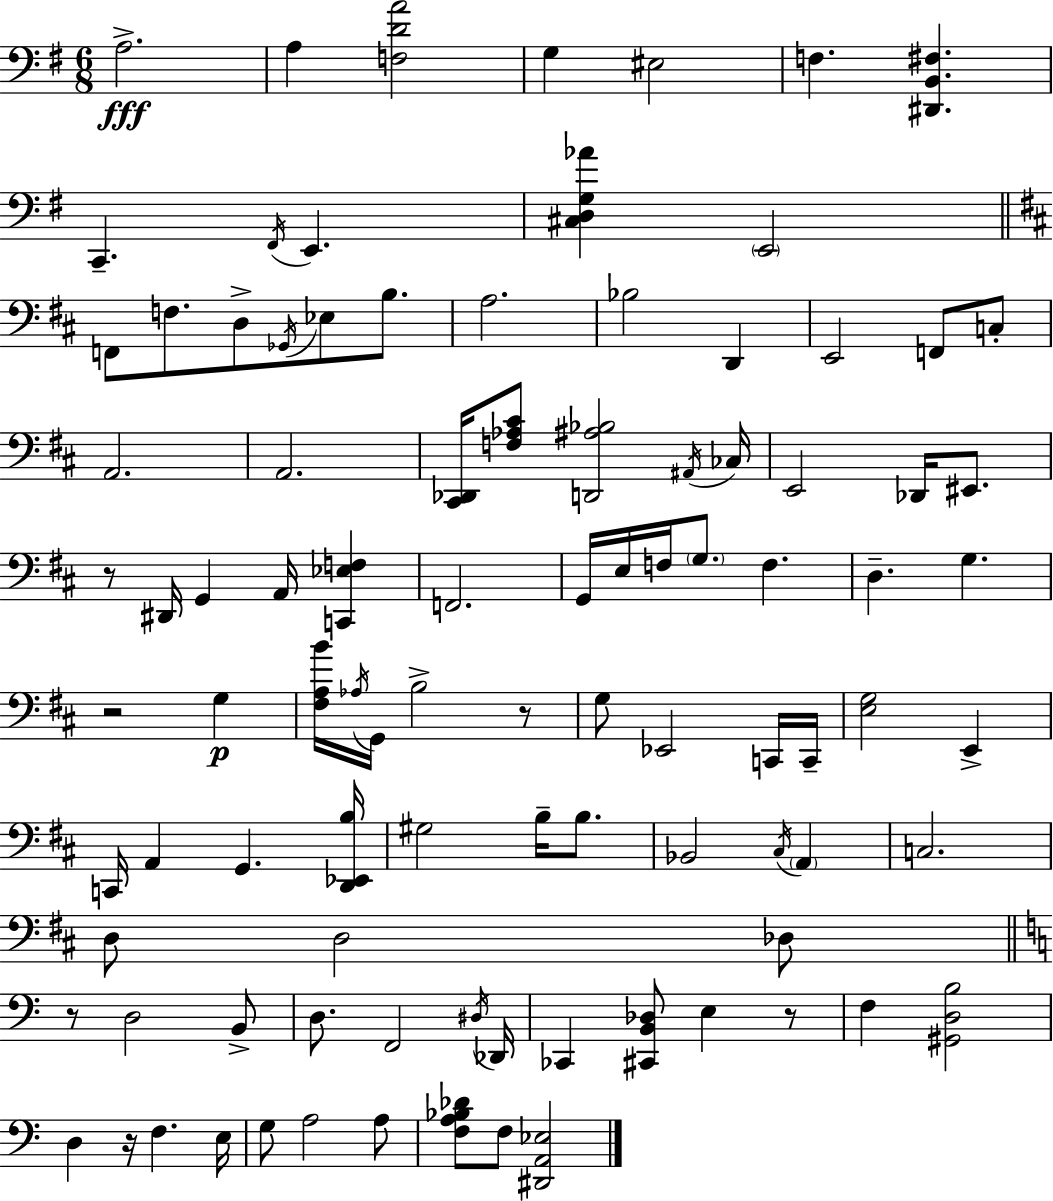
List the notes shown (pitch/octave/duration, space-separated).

A3/h. A3/q [F3,D4,A4]/h G3/q E#3/h F3/q. [D#2,B2,F#3]/q. C2/q. {F#2/s} E2/q. [C#3,D3,G3,Ab4]/q E2/h F2/e F3/e. D3/e {Gb2/s} Eb3/e B3/e. A3/h. Bb3/h D2/q E2/h F2/e C3/e A2/h. A2/h. [C#2,Db2]/s [F3,Ab3,C#4]/e [D2,A#3,Bb3]/h {A#2/s} Cb3/s E2/h Db2/s E#2/e. R/e D#2/s G2/q A2/s [C2,Eb3,F3]/q F2/h. G2/s E3/s F3/s G3/e. F3/q. D3/q. G3/q. R/h G3/q [F#3,A3,B4]/s {Ab3/s} G2/s B3/h R/e G3/e Eb2/h C2/s C2/s [E3,G3]/h E2/q C2/s A2/q G2/q. [D2,Eb2,B3]/s G#3/h B3/s B3/e. Bb2/h {C#3/s} A2/q C3/h. D3/e D3/h Db3/e R/e D3/h B2/e D3/e. F2/h {D#3/s} Db2/s Cb2/q [C#2,B2,Db3]/e E3/q R/e F3/q [G#2,D3,B3]/h D3/q R/s F3/q. E3/s G3/e A3/h A3/e [F3,A3,Bb3,Db4]/e F3/e [D#2,A2,Eb3]/h